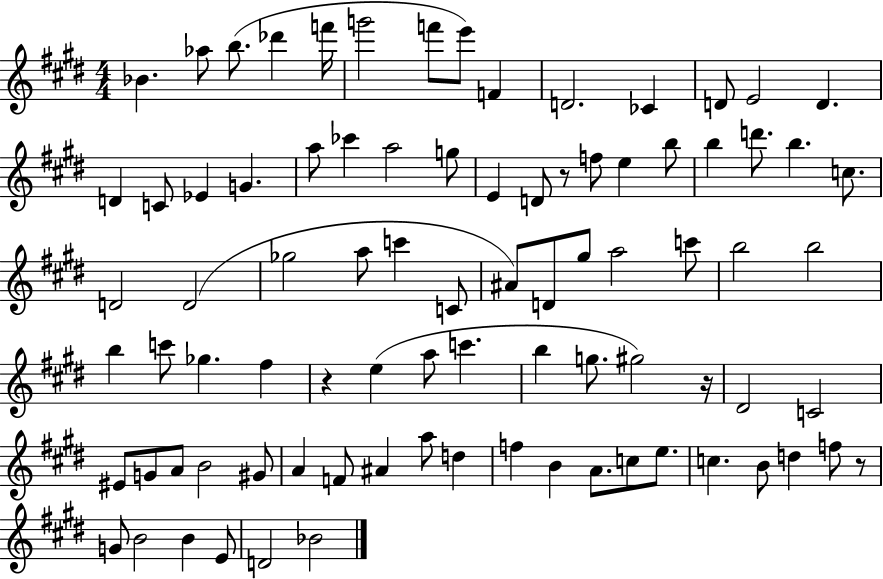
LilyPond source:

{
  \clef treble
  \numericTimeSignature
  \time 4/4
  \key e \major
  bes'4. aes''8 b''8.( des'''4 f'''16 | g'''2 f'''8 e'''8) f'4 | d'2. ces'4 | d'8 e'2 d'4. | \break d'4 c'8 ees'4 g'4. | a''8 ces'''4 a''2 g''8 | e'4 d'8 r8 f''8 e''4 b''8 | b''4 d'''8. b''4. c''8. | \break d'2 d'2( | ges''2 a''8 c'''4 c'8 | ais'8) d'8 gis''8 a''2 c'''8 | b''2 b''2 | \break b''4 c'''8 ges''4. fis''4 | r4 e''4( a''8 c'''4. | b''4 g''8. gis''2) r16 | dis'2 c'2 | \break eis'8 g'8 a'8 b'2 gis'8 | a'4 f'8 ais'4 a''8 d''4 | f''4 b'4 a'8. c''8 e''8. | c''4. b'8 d''4 f''8 r8 | \break g'8 b'2 b'4 e'8 | d'2 bes'2 | \bar "|."
}